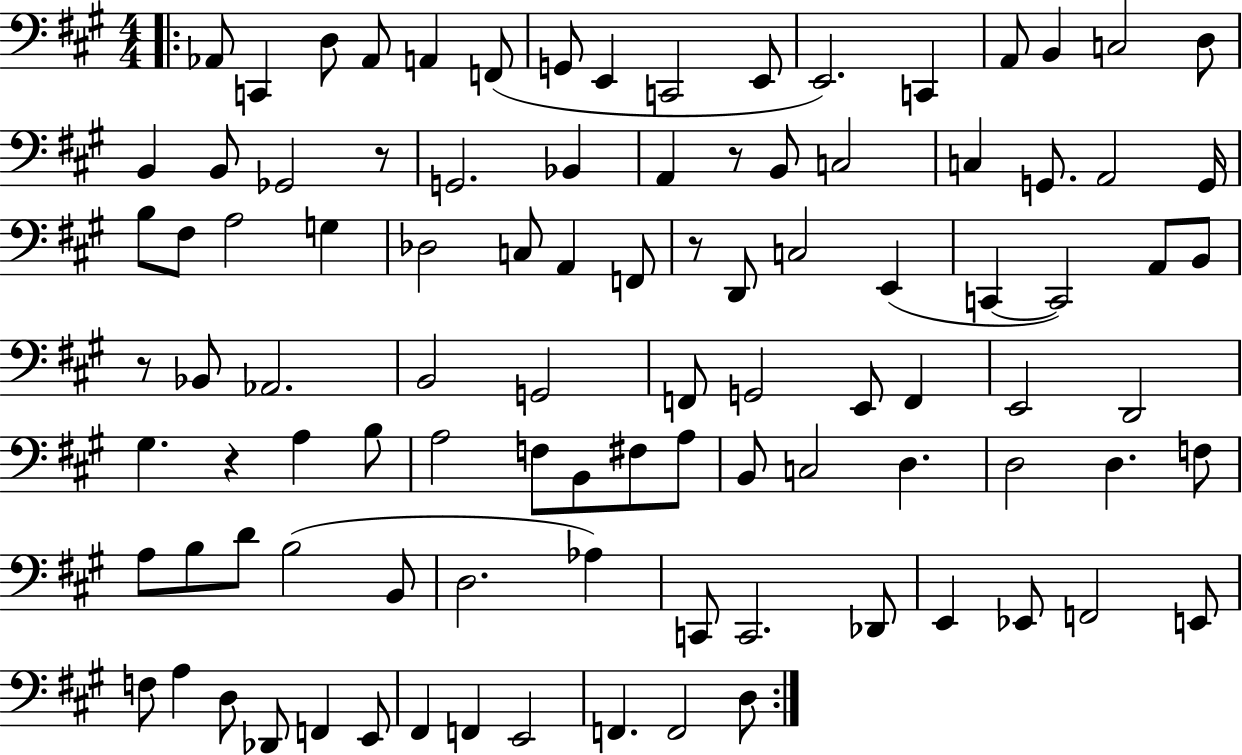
{
  \clef bass
  \numericTimeSignature
  \time 4/4
  \key a \major
  \repeat volta 2 { \bar ".|:" aes,8 c,4 d8 aes,8 a,4 f,8( | g,8 e,4 c,2 e,8 | e,2.) c,4 | a,8 b,4 c2 d8 | \break b,4 b,8 ges,2 r8 | g,2. bes,4 | a,4 r8 b,8 c2 | c4 g,8. a,2 g,16 | \break b8 fis8 a2 g4 | des2 c8 a,4 f,8 | r8 d,8 c2 e,4( | c,4~ c,2) a,8 b,8 | \break r8 bes,8 aes,2. | b,2 g,2 | f,8 g,2 e,8 f,4 | e,2 d,2 | \break gis4. r4 a4 b8 | a2 f8 b,8 fis8 a8 | b,8 c2 d4. | d2 d4. f8 | \break a8 b8 d'8 b2( b,8 | d2. aes4) | c,8 c,2. des,8 | e,4 ees,8 f,2 e,8 | \break f8 a4 d8 des,8 f,4 e,8 | fis,4 f,4 e,2 | f,4. f,2 d8 | }
}